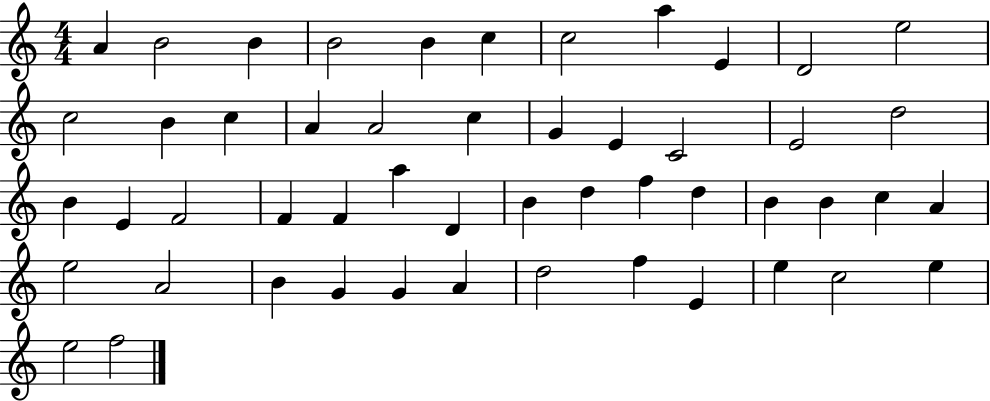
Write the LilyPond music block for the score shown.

{
  \clef treble
  \numericTimeSignature
  \time 4/4
  \key c \major
  a'4 b'2 b'4 | b'2 b'4 c''4 | c''2 a''4 e'4 | d'2 e''2 | \break c''2 b'4 c''4 | a'4 a'2 c''4 | g'4 e'4 c'2 | e'2 d''2 | \break b'4 e'4 f'2 | f'4 f'4 a''4 d'4 | b'4 d''4 f''4 d''4 | b'4 b'4 c''4 a'4 | \break e''2 a'2 | b'4 g'4 g'4 a'4 | d''2 f''4 e'4 | e''4 c''2 e''4 | \break e''2 f''2 | \bar "|."
}